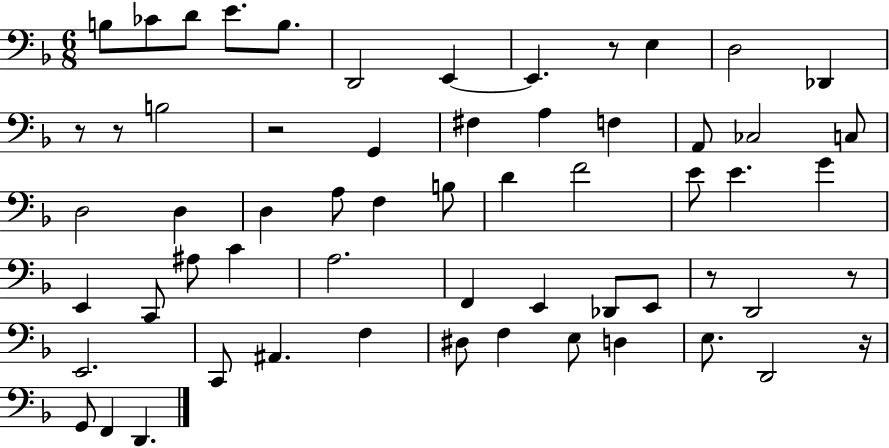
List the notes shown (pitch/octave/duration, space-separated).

B3/e Cb4/e D4/e E4/e. B3/e. D2/h E2/q E2/q. R/e E3/q D3/h Db2/q R/e R/e B3/h R/h G2/q F#3/q A3/q F3/q A2/e Cb3/h C3/e D3/h D3/q D3/q A3/e F3/q B3/e D4/q F4/h E4/e E4/q. G4/q E2/q C2/e A#3/e C4/q A3/h. F2/q E2/q Db2/e E2/e R/e D2/h R/e E2/h. C2/e A#2/q. F3/q D#3/e F3/q E3/e D3/q E3/e. D2/h R/s G2/e F2/q D2/q.